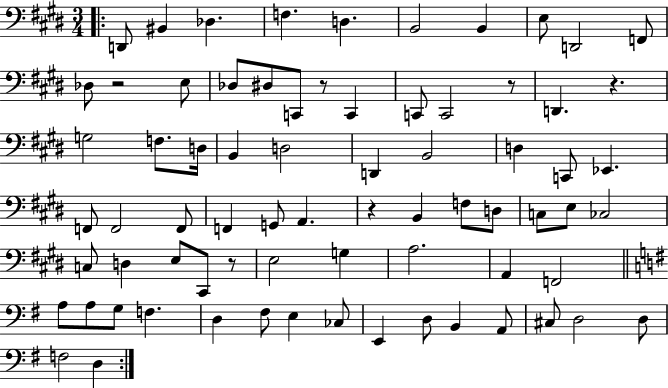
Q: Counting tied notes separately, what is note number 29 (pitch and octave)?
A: Eb2